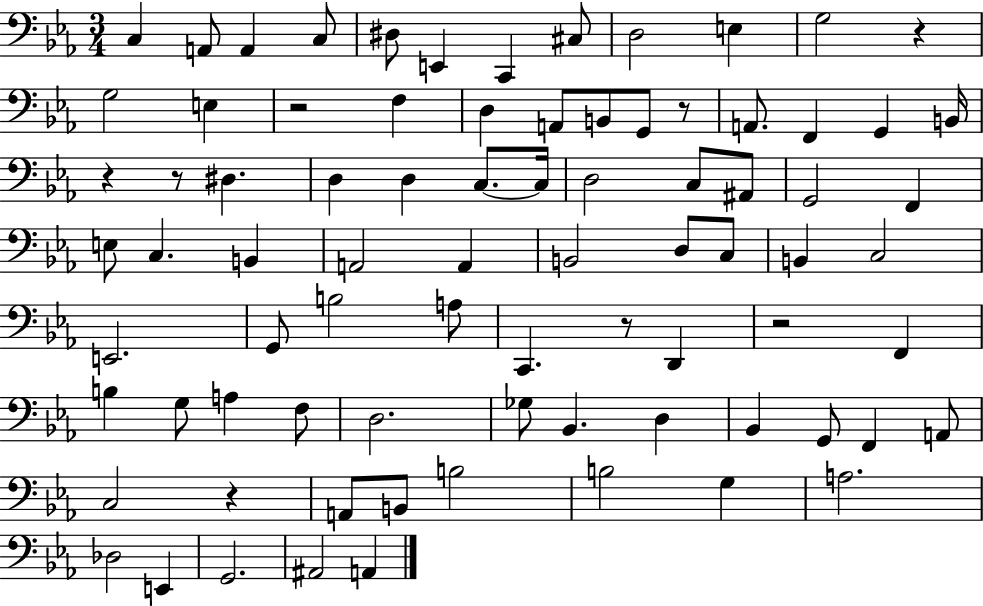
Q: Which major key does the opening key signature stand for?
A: Eb major